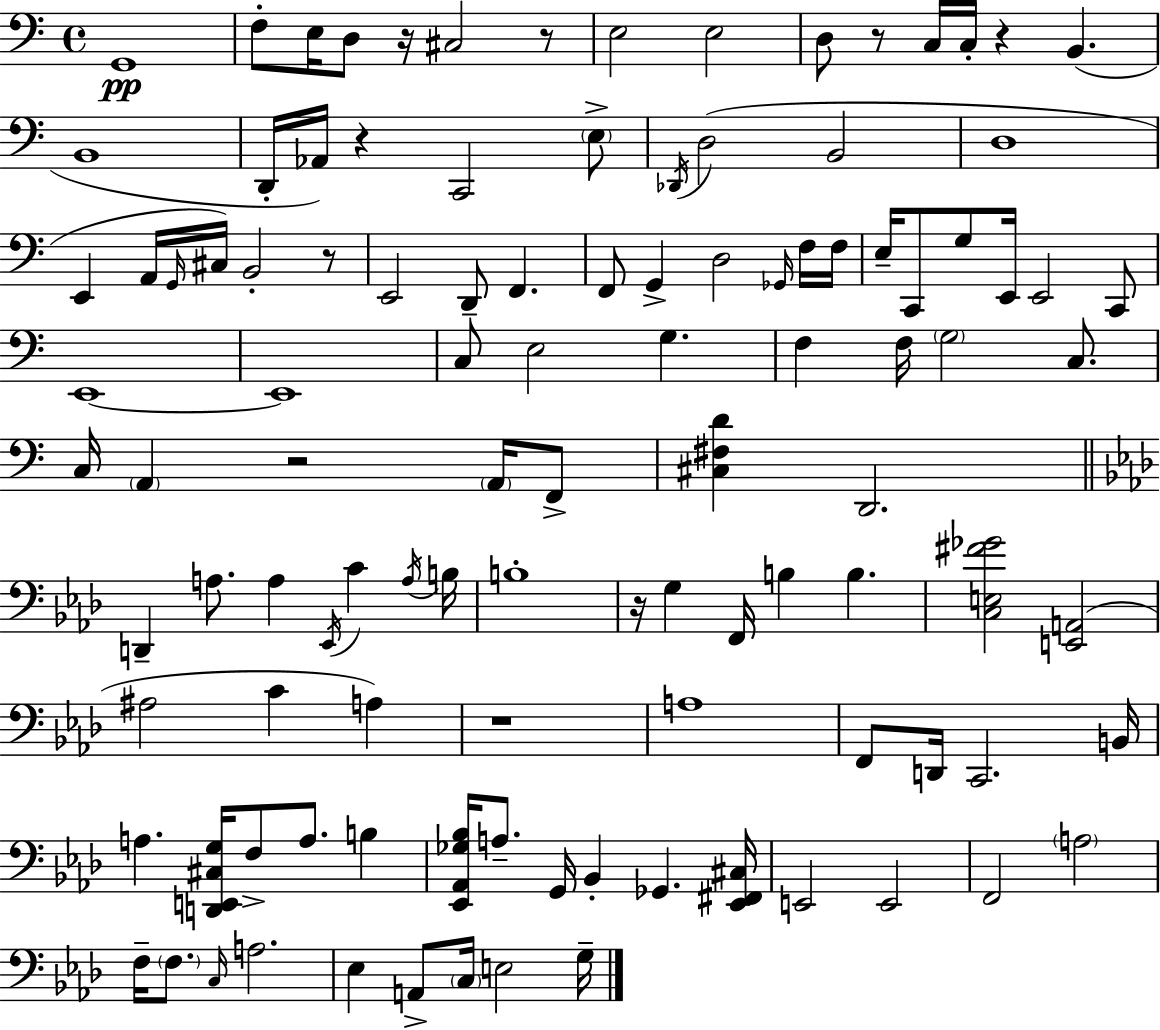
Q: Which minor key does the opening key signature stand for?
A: A minor